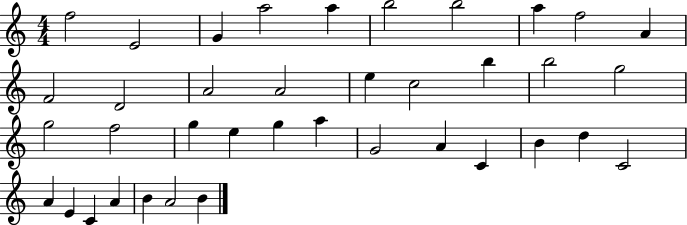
X:1
T:
M:4/4
L:1/8
K:C
f4 E4 | G2 a4 a2 | b4 b4 | a2 f4 A2 |
F4 D4 | A4 A4 | e2 c4 b2 | b4 g4 |
g4 f4 | g2 e2 g2 a2 | G4 A2 C2 | B2 d2 C4 |
A2 E2 C2 A2 | B2 A4 B2 |]